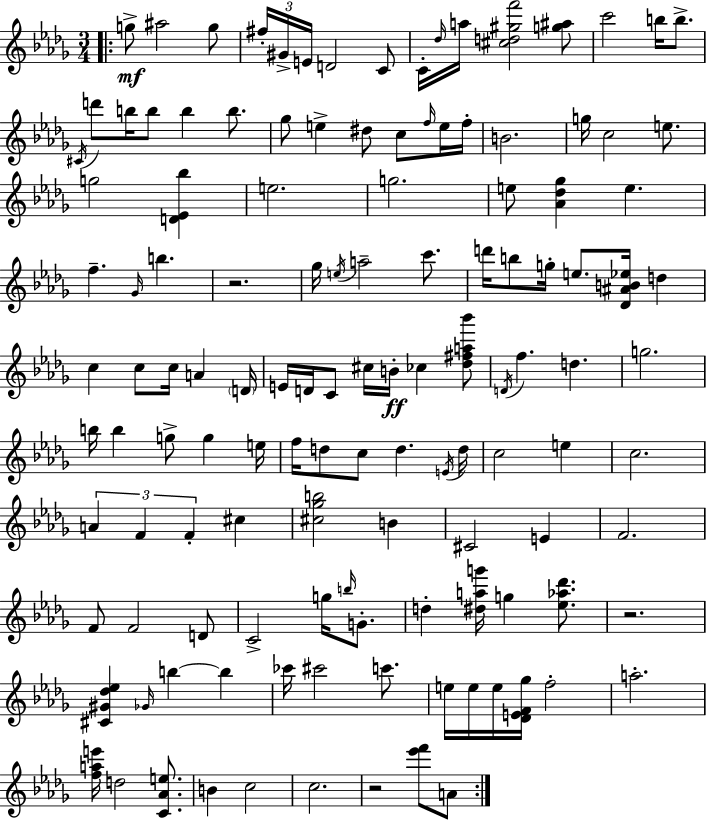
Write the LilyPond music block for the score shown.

{
  \clef treble
  \numericTimeSignature
  \time 3/4
  \key bes \minor
  \repeat volta 2 { \bar ".|:" g''8->\mf ais''2 g''8 | \tuplet 3/2 { fis''16-. gis'16-> e'16 } d'2 c'8 | c'16-. \grace { des''16 } a''16 <cis'' d'' gis'' f'''>2 <g'' ais''>8 | c'''2 b''16 b''8.-> | \break \acciaccatura { cis'16 } d'''8 b''16 b''8 b''4 b''8. | ges''8 e''4-> dis''8 c''8 \grace { f''16 } e''16 f''16-. | b'2. | g''16 c''2 e''8. | \break g''2 <d' ees' bes''>4 | e''2. | g''2. | e''8 <aes' des'' ges''>4 e''4. | \break f''4.-- \grace { ges'16 } b''4. | r2. | ges''16 \acciaccatura { e''16 } a''2-- c'''8. | d'''16 b''8 g''16-. e''8. <des' ais' b' ees''>16 d''4 | \break c''4 c''8 c''16 a'4 \parenthesize d'16 | e'16 d'16 c'8 cis''16 b'16-.\ff ces''4 <des'' fis'' a'' bes'''>8 | \acciaccatura { d'16 } f''4. d''4. | g''2. | \break b''16 b''4 g''8-> g''4 e''16 | f''16 d''8 c''8 d''4. \acciaccatura { e'16 } d''16 | c''2 e''4 | c''2. | \break \tuplet 3/2 { a'4 f'4 f'4-. } cis''4 | <cis'' ges'' b''>2 b'4 | cis'2 e'4 | f'2. | \break f'8 f'2 d'8 | c'2-> g''16 \grace { b''16 } g'8.-. | d''4-. <dis'' a'' g'''>16 g''4 <ees'' aes'' des'''>8. | r2. | \break <cis' gis' des'' ees''>4 \grace { ges'16 } b''4~ b''4 | ces'''16 cis'''2 c'''8. | e''16 e''16 e''16 <des' e' f' ges''>16 f''2-. | a''2.-. | \break <f'' a'' e'''>16 d''2 <c' aes' e''>8. | b'4 c''2 | c''2. | r2 <ees''' f'''>8 a'8 | \break }
}